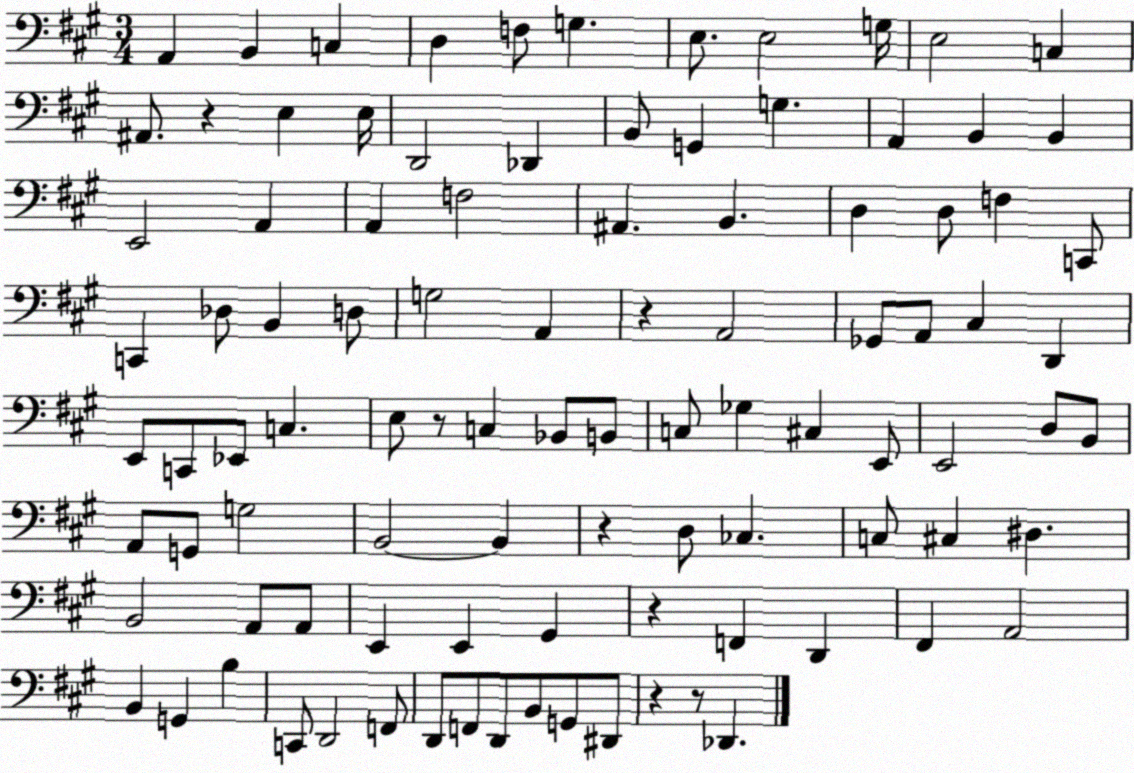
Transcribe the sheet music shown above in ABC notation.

X:1
T:
M:3/4
L:1/8
K:A clef=bass
A,,2 B,,2 =C,2 | D,2 =F, =G,3 | E,3/2 E,4 =G,/2 | E,4 =C,2 |
^A,,3/2 z2 E,2 E,/2 | D,,4 _D,,2 | B,, =G,,2 =G,3 | A,,2 B,,2 B,,2 |
E,,4 A,,2 | A,,2 =F,4 | ^A,,3 B,,3 | D,2 D, =F,2 =C,, |
=C,,2 _D, B,,2 =D, | =G,4 A,,2 | z2 A,,4 | _G,, A,, C,2 D,,2 |
E,, =C,, _E,, =C,3 | E, z =C,2 _B,, =B,, | =C, _G,2 ^C,2 E,, | E,,4 D, B,, |
A,, =G,, =G,4 | B,,4- B,,2 | z2 D, _C,3 | =C, ^C,2 ^D,3 |
B,,4 A,, A,, | E,,2 E,,2 G,,2 | z2 =F,,2 D,,2 | F,,2 A,,4 |
B,,2 =G,,2 B,2 | =C,, D,,4 =F,, | D,, =F,, D,, B,, =G,, ^D,, | z2 z _D,,3 |]